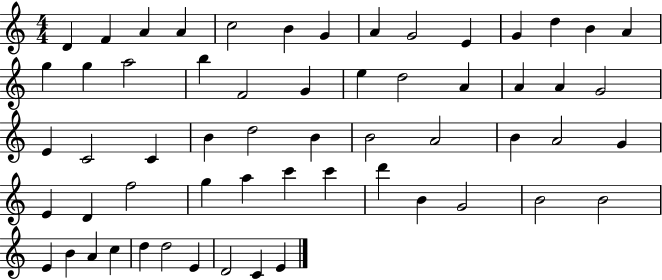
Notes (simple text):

D4/q F4/q A4/q A4/q C5/h B4/q G4/q A4/q G4/h E4/q G4/q D5/q B4/q A4/q G5/q G5/q A5/h B5/q F4/h G4/q E5/q D5/h A4/q A4/q A4/q G4/h E4/q C4/h C4/q B4/q D5/h B4/q B4/h A4/h B4/q A4/h G4/q E4/q D4/q F5/h G5/q A5/q C6/q C6/q D6/q B4/q G4/h B4/h B4/h E4/q B4/q A4/q C5/q D5/q D5/h E4/q D4/h C4/q E4/q